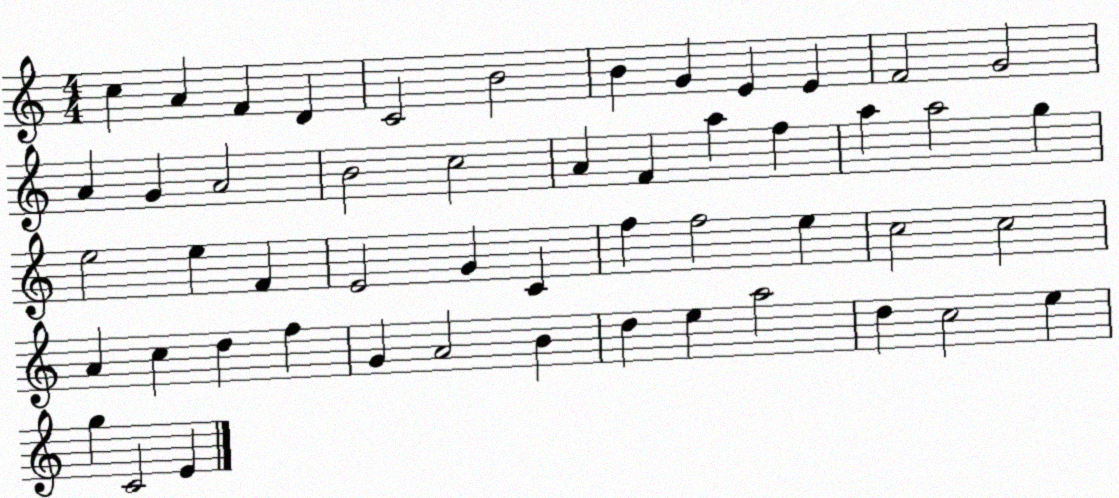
X:1
T:
M:4/4
L:1/8
K:C
c2 A2 F2 D2 | C4 B4 | B2 G2 E2 E2 | F4 G4 |
A2 G2 A4 | B4 c4 | A2 F2 a2 f2 | a2 a4 g2 |
e4 e2 F2 | E4 G2 C2 | f2 f4 e2 | c4 c4 |
A2 c2 d2 f2 | G2 A4 B2 | d2 e2 a4 | d2 c4 e2 |
g2 C4 E2 |]